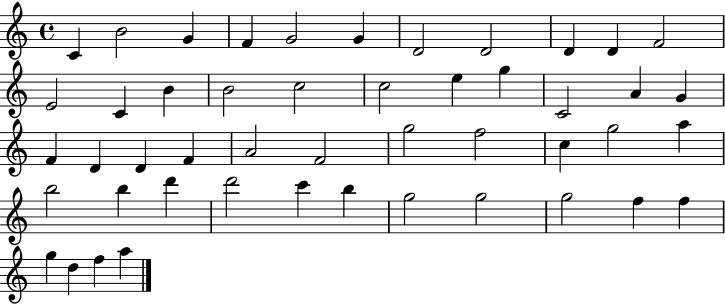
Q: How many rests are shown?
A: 0